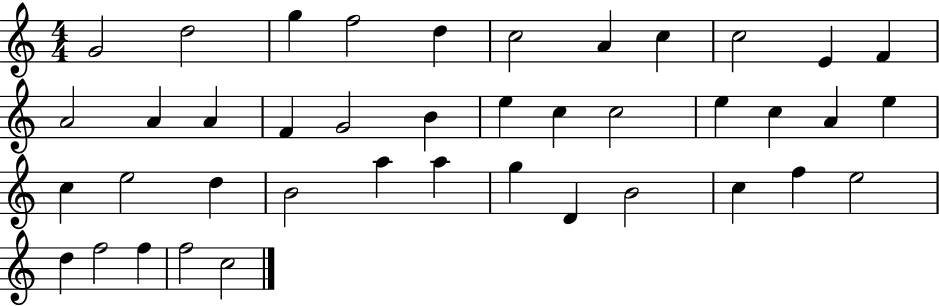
X:1
T:
M:4/4
L:1/8
K:C
G4 d4 | g2 f4 d2 | c4 A2 c2 | c4 E2 F2 |
A4 A2 A2 | F2 G4 B2 | e2 c2 c4 | e2 c2 A2 e2 |
c2 e4 d2 | B4 a2 a2 | g2 D2 B4 | c2 f2 e4 |
d2 f4 f2 | f4 c4 |]